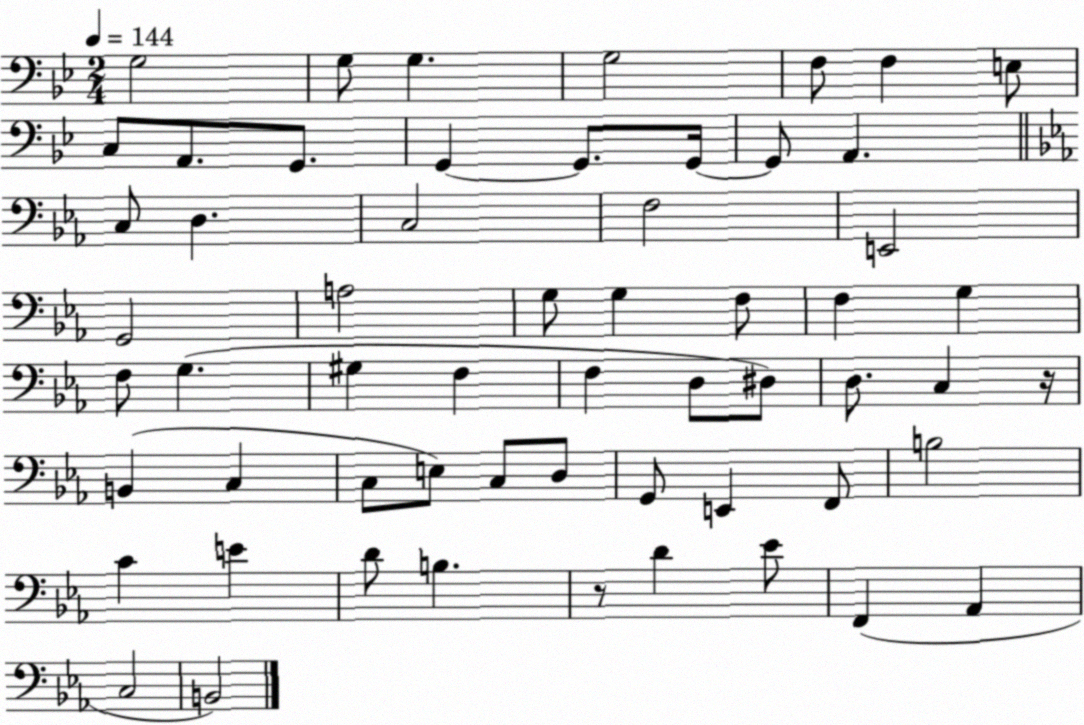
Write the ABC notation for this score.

X:1
T:
M:2/4
L:1/8
Q:1/4=144
K:Bb clef=bass
G,4 | G, G,3 | G,4 | F, F,2 =E, |
C, A,,3/2 G,,3/2 | G,,2- G,,3/2 G,,/2- | G,, A,,3 ||
K:Eb clef=bass
C, D,3 | C,4 | F,4 | =E,,4 |
G,,4 | =A,4 | G, G,2 F, | F,2 G,2 |
F, (G,3 | ^G,2 F,2 | F,2 D, ^D,) | D,3/2 C,2 z/2 |
(=B,,2 C,2 | C, =E,) C, D, | G,, =E,,2 F,, | =B,4 |
C2 =E2 | D =B,3 | z D2 E | (F,,2 A,,2 |
C,4 | =B,,4) |]